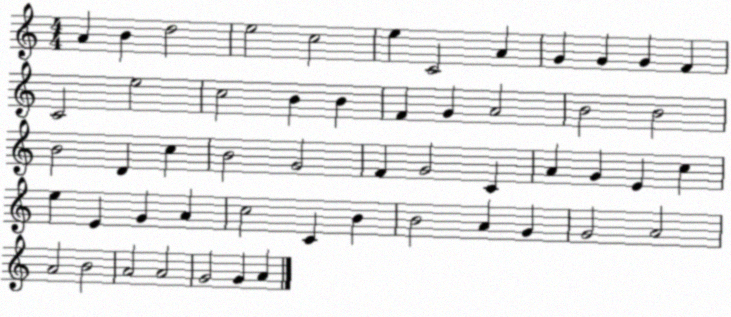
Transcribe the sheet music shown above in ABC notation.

X:1
T:
M:4/4
L:1/8
K:C
A2 B2 d4 | e4 c4 | e2 C4 A2 | G2 G2 G2 F2 |
C4 e4 | c4 B2 B2 | F2 G2 A4 | B4 B4 |
B4 D2 c2 | B4 G4 | F2 G4 C2 | A2 G2 E2 c2 |
e2 E2 G2 A2 | c4 C2 B2 | B4 A2 G2 | G4 A4 |
A4 B4 | A4 A4 | G4 G2 A2 |]